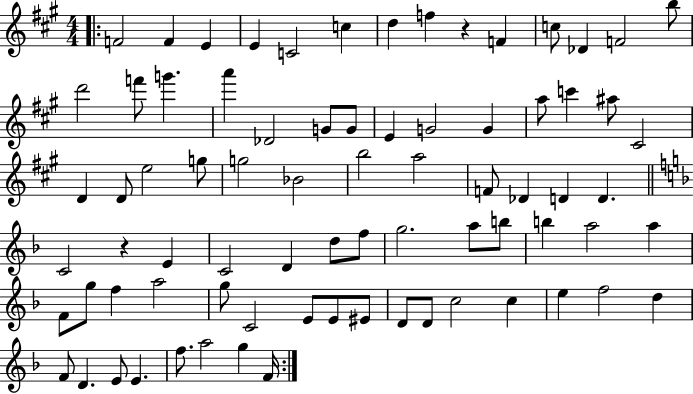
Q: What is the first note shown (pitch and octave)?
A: F4